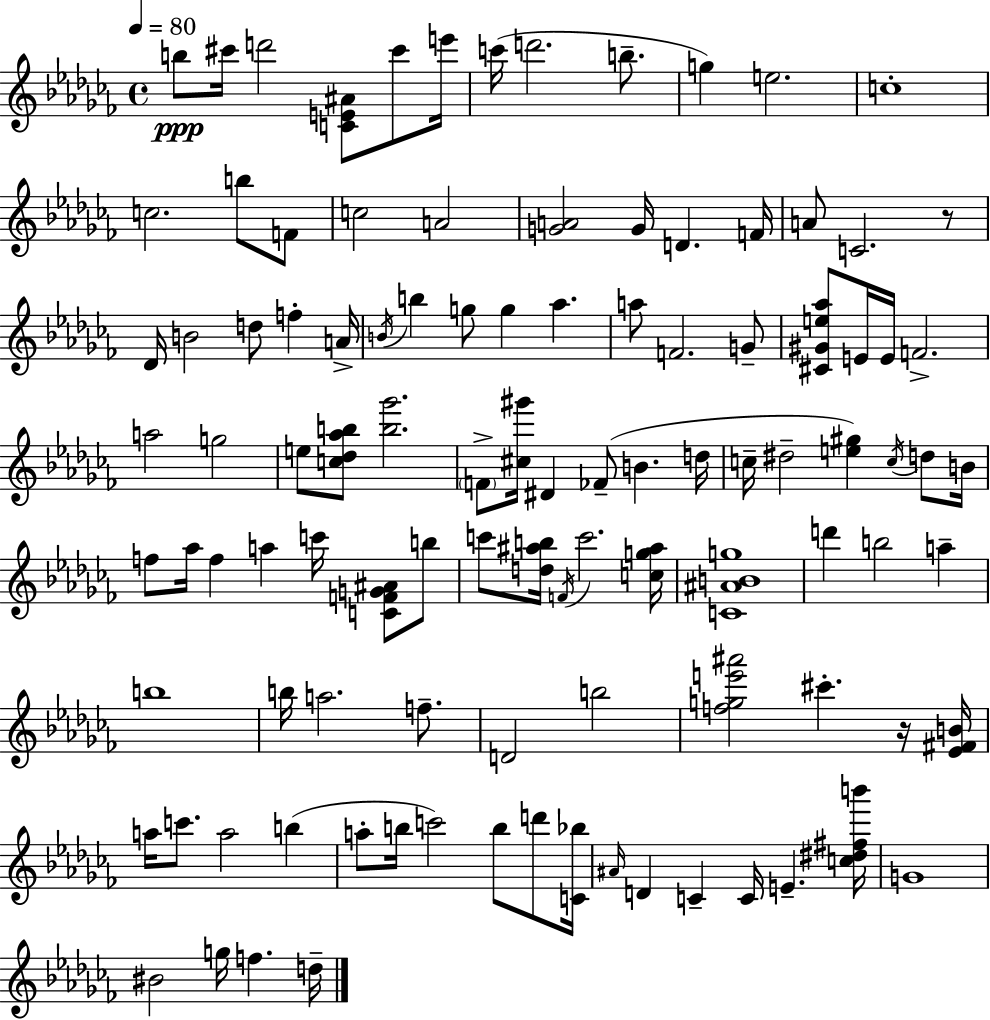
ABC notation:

X:1
T:
M:C
L:1/8
Q:1/4=80
K:Abm
!ppp!=b ^c'/2 =d'4 [=C=E^A] ^c' =e'/2 | (=c'/2 =d'6 !tenuto!=b3/2 | =g2) =e6 | .=c8 |
=c6 =b =F | =c4 =A4 | [=G=A]4 =G/2 =D3 =F/2 | =A =C6 z |
D/2 =B4 =d .=f2 !accent!=A/2 | {/=B/2} =b2 =g =g2 a3 | =a =F6 !tenuto!=G | [^C^G=ea] =E/2 =E/2 !accent!=F6 |
=a4 =g4 | =e [=cda=b] [=bg']6 | !accent!=F [^c^g']/2 ^D2 (!tenuto!_F =B3 =d/2 | !tenuto!=c/2 !tenuto!^d4 [=e^g]2) {/=c/2} =d =B/2 |
=f a/2 =f2 =a2 =c'/2 [=C=F=G^A] =b | =c' [=d^a=b]/2 {/=F/2} =c'6 [=c=g^a]/2 | [=C^A=B=g]8 | =d'2 =b4 !tenuto!=a2 |
=b8 | =b/2 =a6 !tenuto!=f3/2 | =D4 =b4 | [=f=g=e'^a']4 .^c'3 z/2 [_E^F=B]/2 |
=a/2 =c'3/2 =a4 (=b2 | .=a =b/2 =c'4) =b =d' [=C_b]/2 | {^A/2} =D2 !tenuto!=C2 =C/2 !tenuto!=E3 [=c^d^f=b']/2 | =G8 |
^B4 =g/2 =f3 !tenuto!=d/2 |]